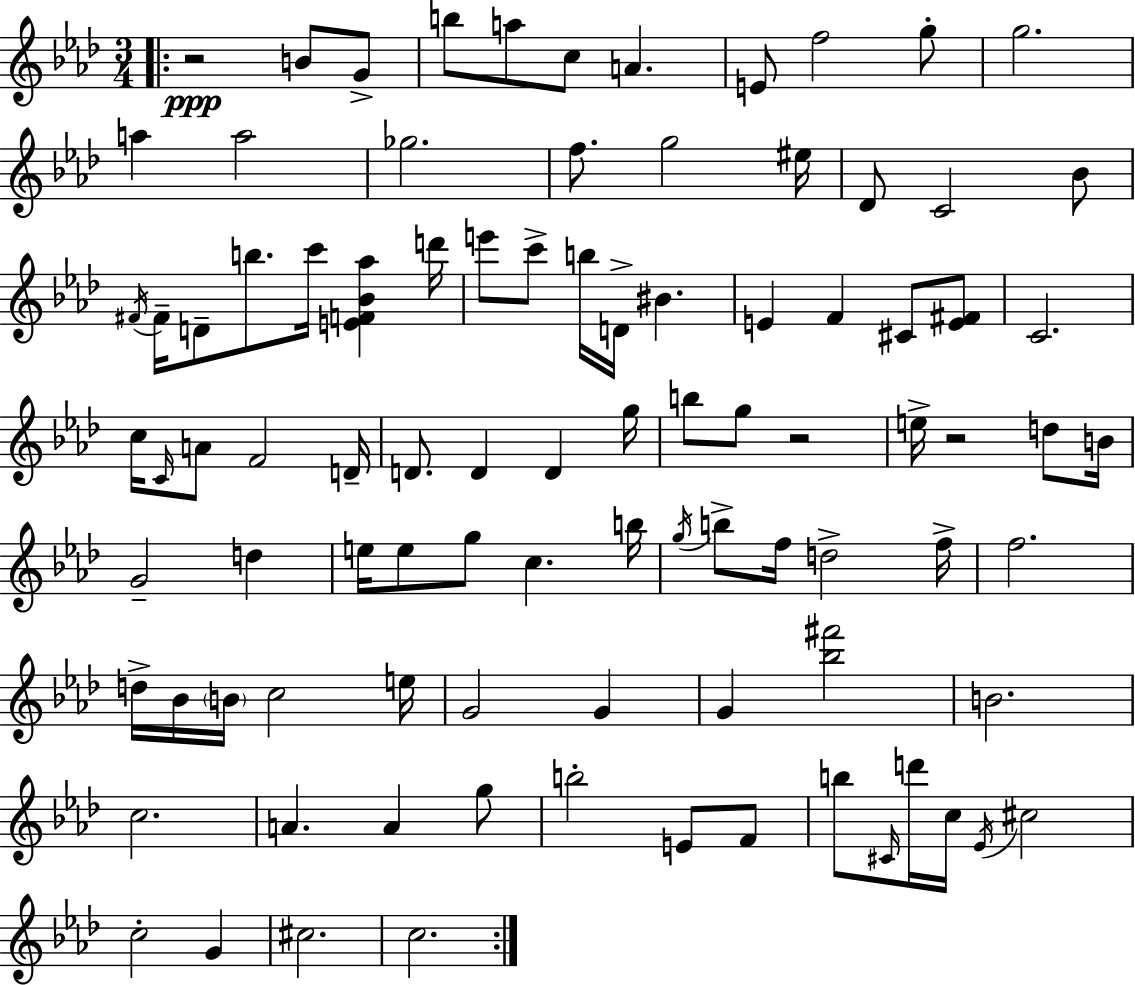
{
  \clef treble
  \numericTimeSignature
  \time 3/4
  \key f \minor
  \repeat volta 2 { \bar ".|:" r2\ppp b'8 g'8-> | b''8 a''8 c''8 a'4. | e'8 f''2 g''8-. | g''2. | \break a''4 a''2 | ges''2. | f''8. g''2 eis''16 | des'8 c'2 bes'8 | \break \acciaccatura { fis'16 } fis'16-- d'8-- b''8. c'''16 <e' f' bes' aes''>4 d'''16 | e'''8 c'''8-> b''16 d'16-> bis'4. | e'4 f'4 cis'8 <e' fis'>8 | c'2. | \break c''16 \grace { c'16 } a'8 f'2 d'16-- | d'8. d'4 d'4 g''16 | b''8 g''8 r2 | e''16-> r2 d''8 b'16 | \break g'2-- d''4 | e''16 e''8 g''8 c''4. b''16 | \acciaccatura { g''16 } b''8-> f''16 d''2-> f''16-> | f''2. | \break d''16-> bes'16 \parenthesize b'16 c''2 e''16 | g'2 g'4 | g'4 <bes'' fis'''>2 | b'2. | \break c''2. | a'4. a'4 g''8 | b''2-. e'8 f'8 | b''8 \grace { cis'16 } d'''16 c''16 \acciaccatura { ees'16 } cis''2 | \break c''2-. g'4 | cis''2. | c''2. | }
}